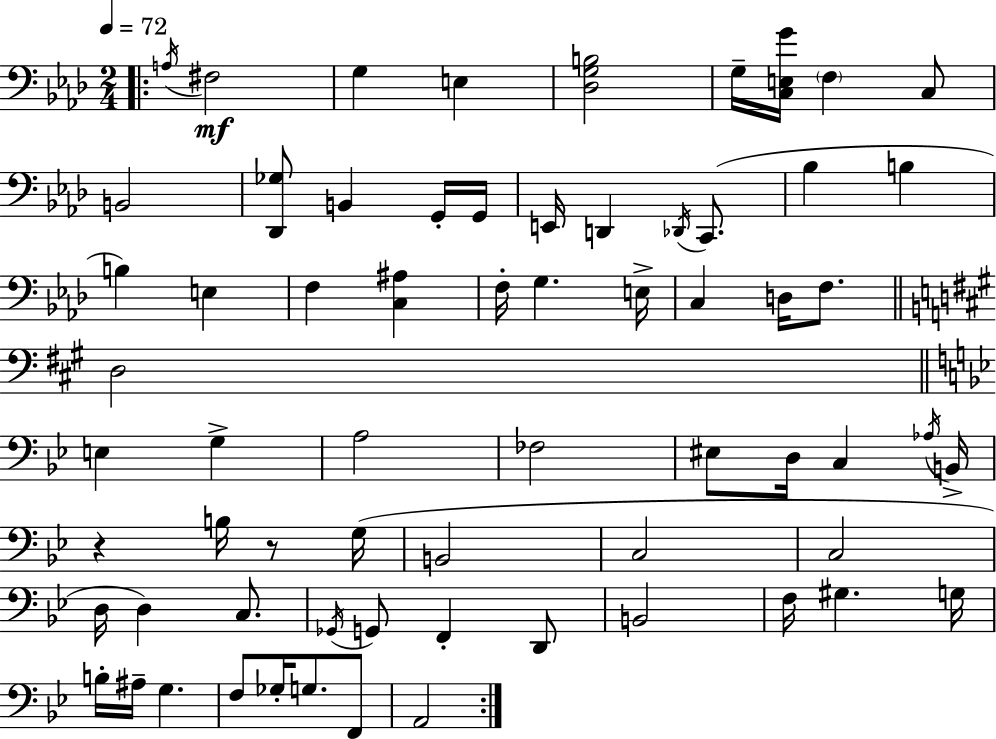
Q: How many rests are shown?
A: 2